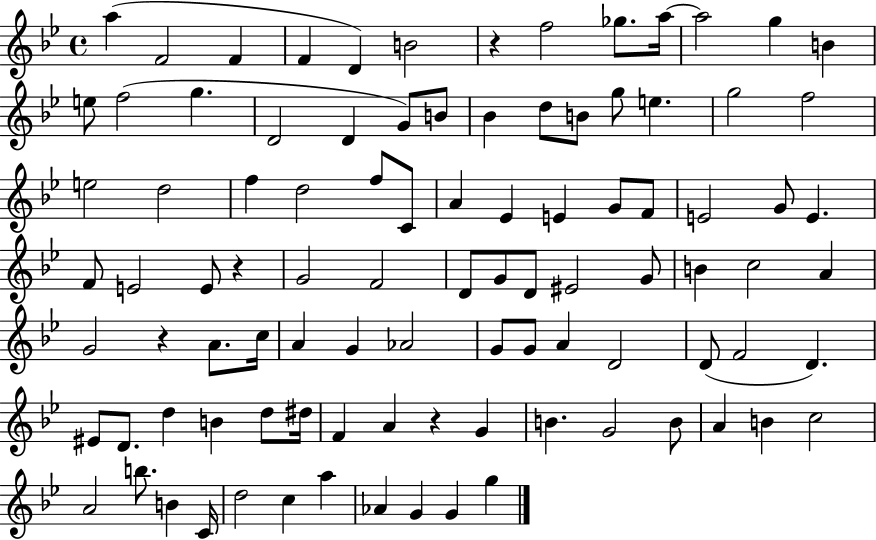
A5/q F4/h F4/q F4/q D4/q B4/h R/q F5/h Gb5/e. A5/s A5/h G5/q B4/q E5/e F5/h G5/q. D4/h D4/q G4/e B4/e Bb4/q D5/e B4/e G5/e E5/q. G5/h F5/h E5/h D5/h F5/q D5/h F5/e C4/e A4/q Eb4/q E4/q G4/e F4/e E4/h G4/e E4/q. F4/e E4/h E4/e R/q G4/h F4/h D4/e G4/e D4/e E#4/h G4/e B4/q C5/h A4/q G4/h R/q A4/e. C5/s A4/q G4/q Ab4/h G4/e G4/e A4/q D4/h D4/e F4/h D4/q. E#4/e D4/e. D5/q B4/q D5/e D#5/s F4/q A4/q R/q G4/q B4/q. G4/h B4/e A4/q B4/q C5/h A4/h B5/e. B4/q C4/s D5/h C5/q A5/q Ab4/q G4/q G4/q G5/q